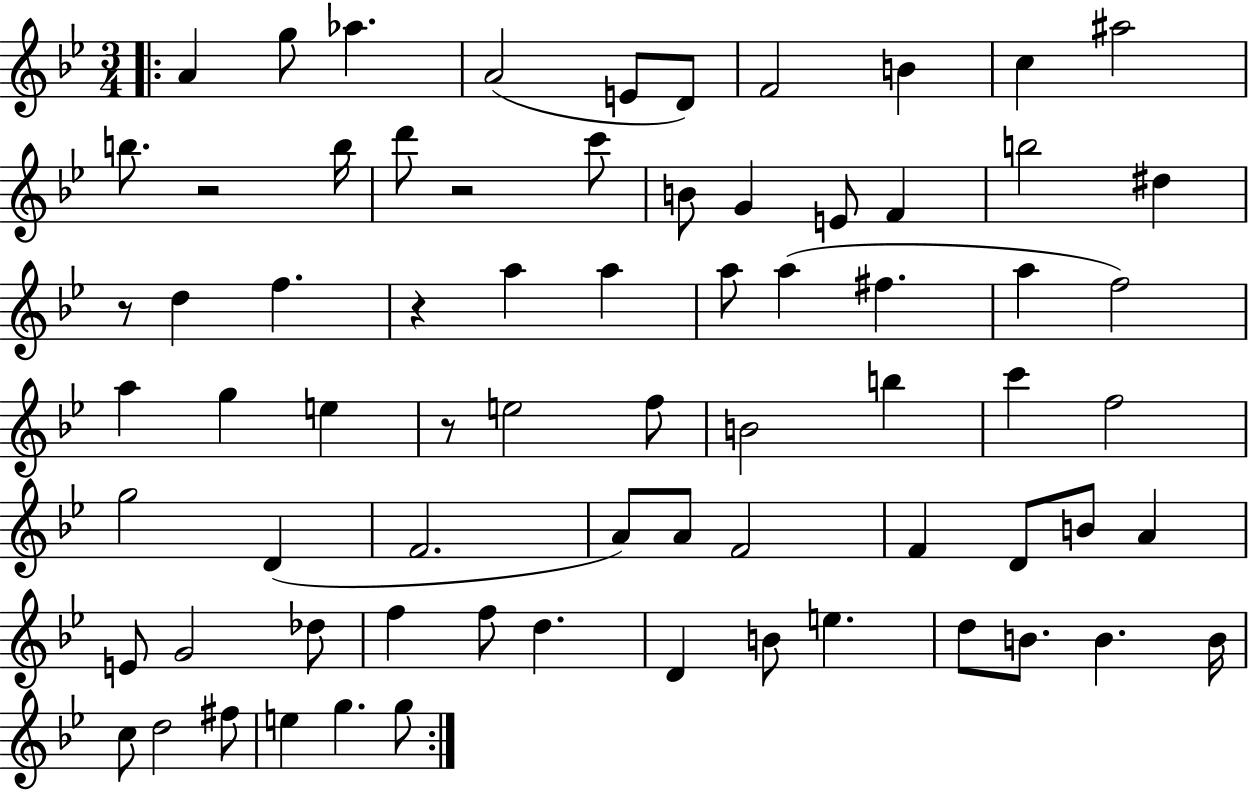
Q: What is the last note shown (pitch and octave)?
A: G5